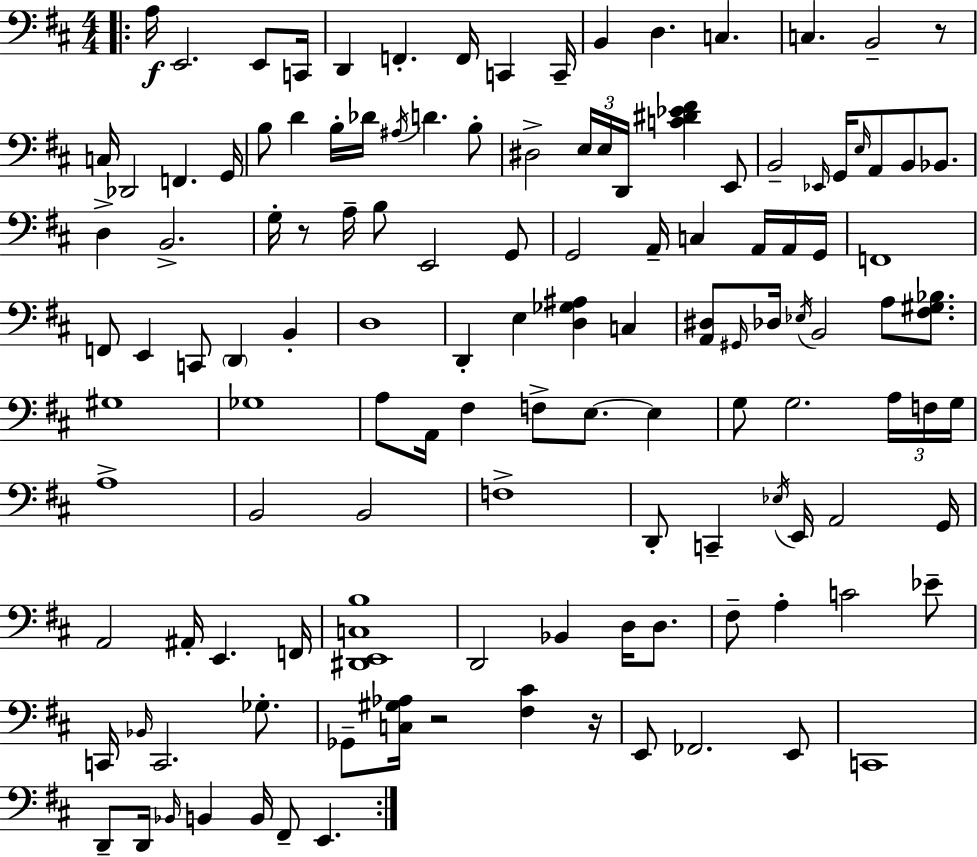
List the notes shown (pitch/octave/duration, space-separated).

A3/s E2/h. E2/e C2/s D2/q F2/q. F2/s C2/q C2/s B2/q D3/q. C3/q. C3/q. B2/h R/e C3/s Db2/h F2/q. G2/s B3/e D4/q B3/s Db4/s {A#3/s} D4/q. B3/e D#3/h 3(E3/s E3/s D2/s) [C4,D#4,Eb4,F#4]/q E2/e B2/h {Eb2/s} G2/s {E3/s} A2/e B2/e Bb2/e. D3/q B2/h. G3/s R/e A3/s B3/e E2/h G2/e G2/h A2/s C3/q A2/s A2/s G2/s F2/w F2/e E2/q C2/e D2/q B2/q D3/w D2/q E3/q [D3,Gb3,A#3]/q C3/q [A2,D#3]/e {G#2/s} Db3/s {Eb3/s} B2/h A3/e [F#3,G#3,Bb3]/e. G#3/w Gb3/w A3/e A2/s F#3/q F3/e E3/e. E3/q G3/e G3/h. 3(A3/s F3/s G3/s) A3/w B2/h B2/h F3/w D2/e C2/q {Eb3/s} E2/s A2/h G2/s A2/h A#2/s E2/q. F2/s [D#2,E2,C3,B3]/w D2/h Bb2/q D3/s D3/e. F#3/e A3/q C4/h Eb4/e C2/s {Bb2/s} C2/h. Gb3/e. Gb2/e [C3,G#3,Ab3]/s R/h [F#3,C#4]/q R/s E2/e Fb2/h. E2/e C2/w D2/e D2/s {Bb2/s} B2/q B2/s F#2/e E2/q.